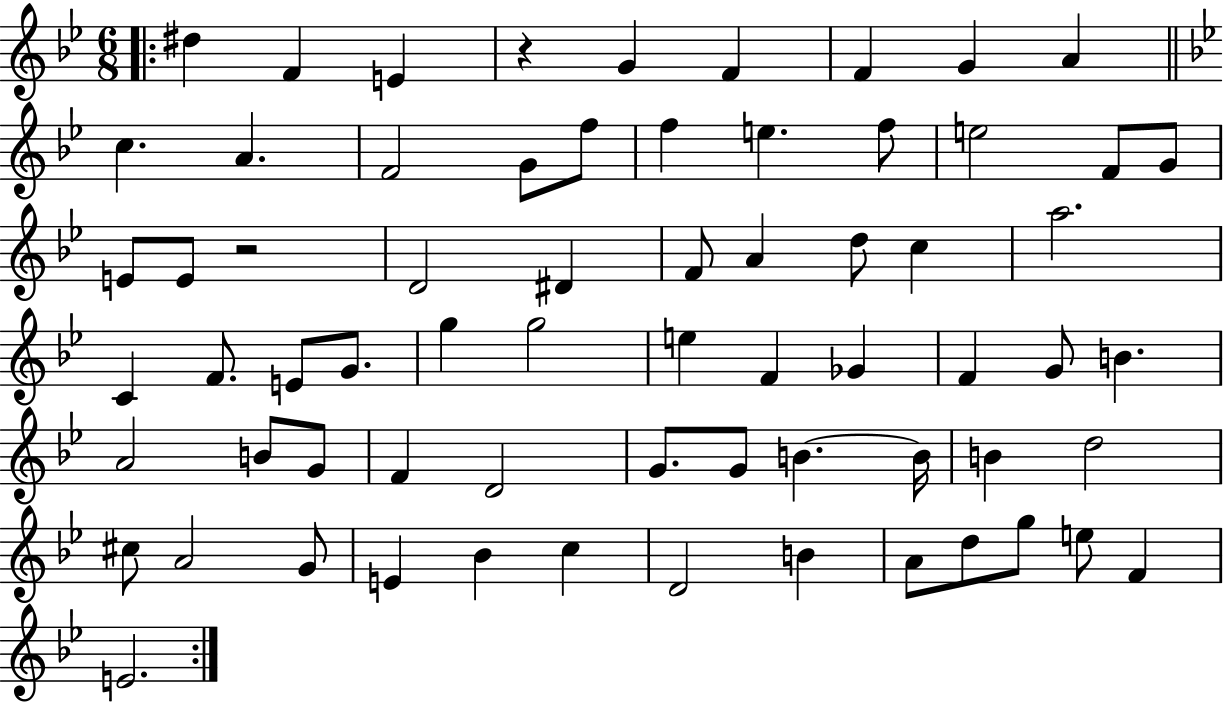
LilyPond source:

{
  \clef treble
  \numericTimeSignature
  \time 6/8
  \key bes \major
  \repeat volta 2 { \bar ".|:" dis''4 f'4 e'4 | r4 g'4 f'4 | f'4 g'4 a'4 | \bar "||" \break \key bes \major c''4. a'4. | f'2 g'8 f''8 | f''4 e''4. f''8 | e''2 f'8 g'8 | \break e'8 e'8 r2 | d'2 dis'4 | f'8 a'4 d''8 c''4 | a''2. | \break c'4 f'8. e'8 g'8. | g''4 g''2 | e''4 f'4 ges'4 | f'4 g'8 b'4. | \break a'2 b'8 g'8 | f'4 d'2 | g'8. g'8 b'4.~ b'16 | b'4 d''2 | \break cis''8 a'2 g'8 | e'4 bes'4 c''4 | d'2 b'4 | a'8 d''8 g''8 e''8 f'4 | \break e'2. | }
}